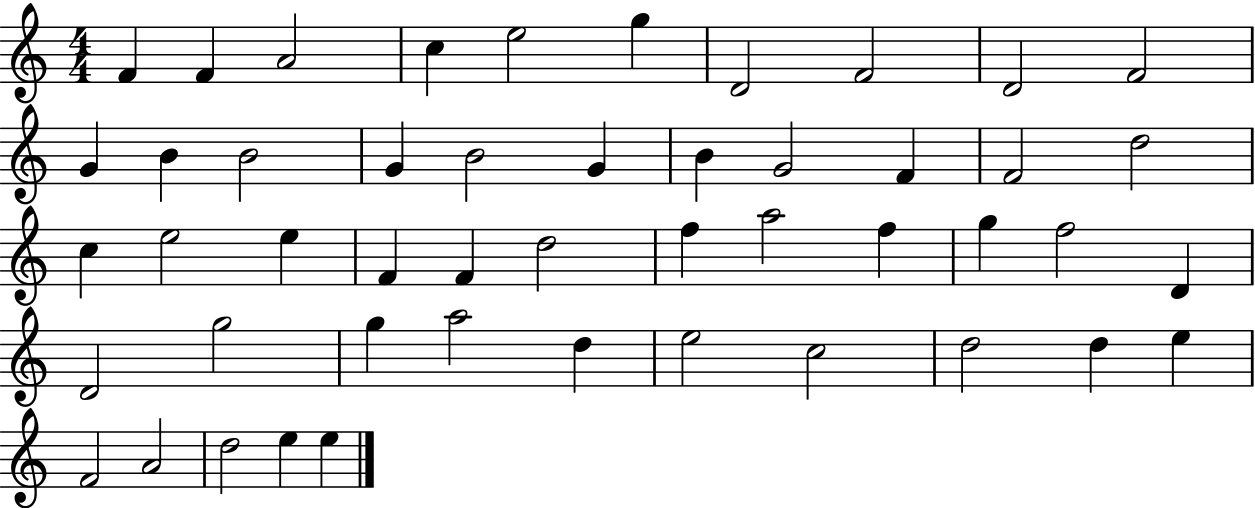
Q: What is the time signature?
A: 4/4